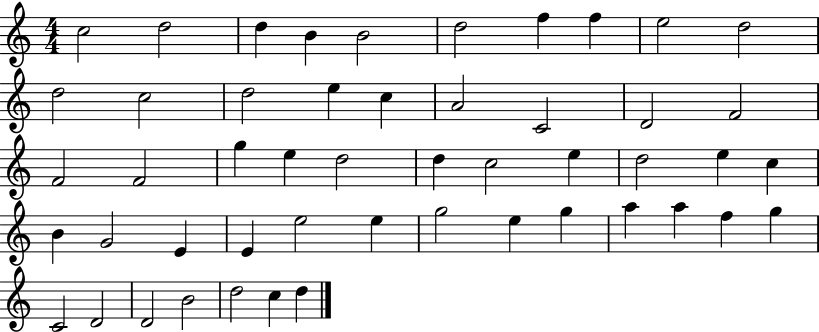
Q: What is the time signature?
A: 4/4